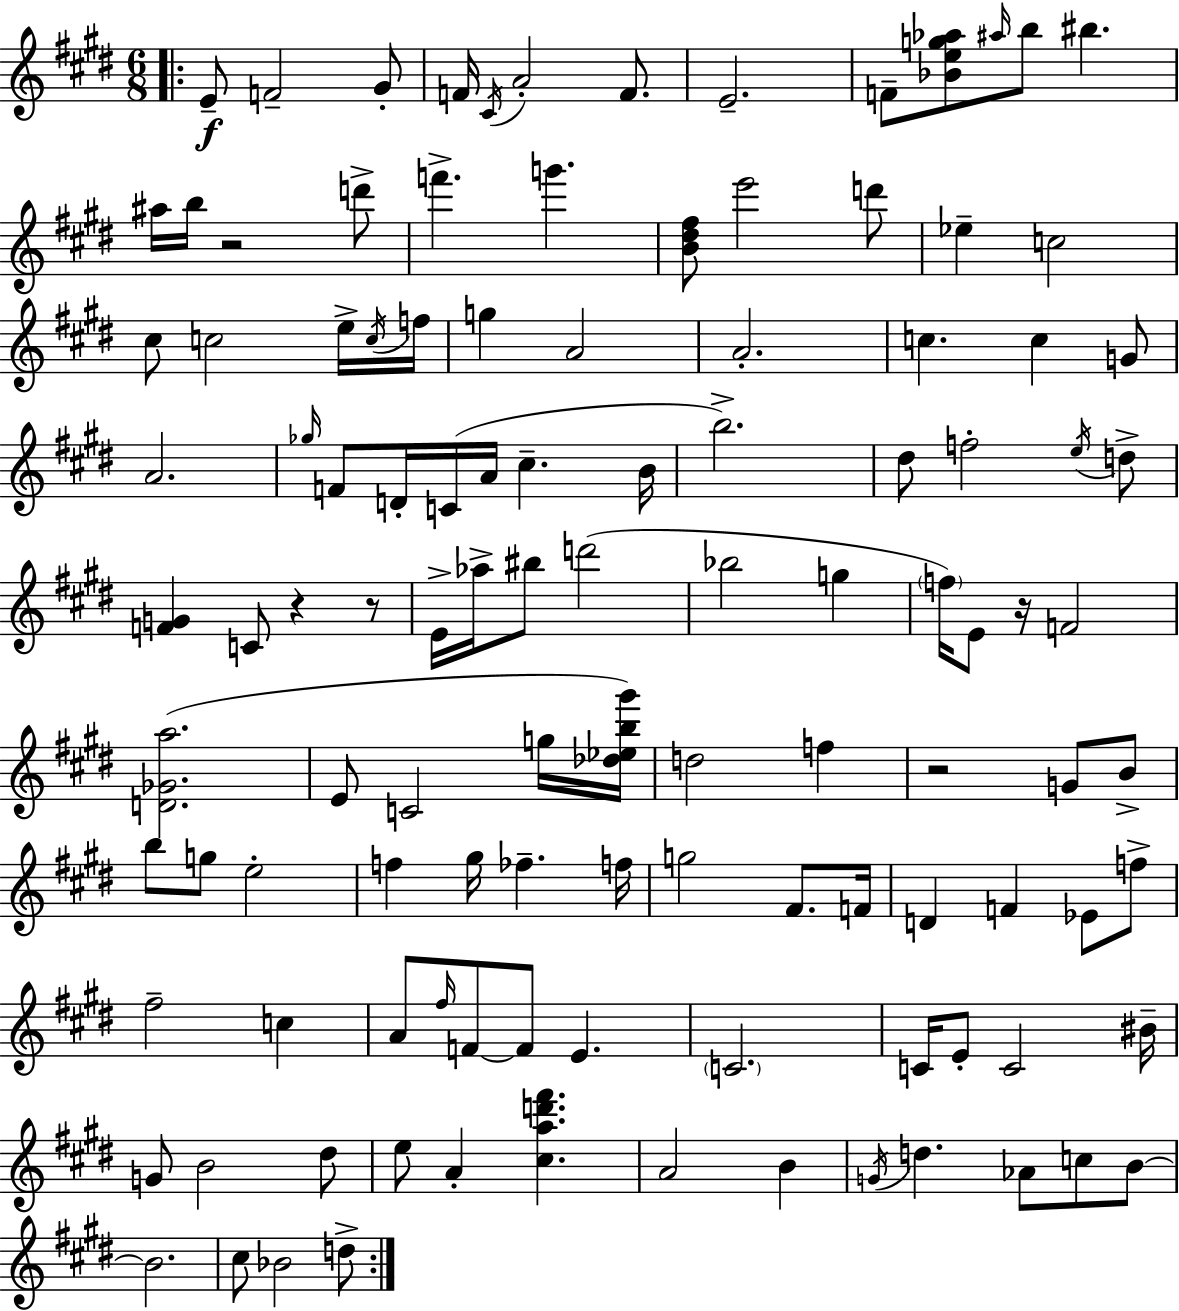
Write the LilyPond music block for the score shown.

{
  \clef treble
  \numericTimeSignature
  \time 6/8
  \key e \major
  \repeat volta 2 { \bar ".|:" e'8--\f f'2-- gis'8-. | f'16 \acciaccatura { cis'16 } a'2-. f'8. | e'2.-- | f'8-- <bes' e'' g'' aes''>8 \grace { ais''16 } b''8 bis''4. | \break ais''16 b''16 r2 d'''8-> | f'''4.-> g'''4. | <b' dis'' fis''>8 e'''2 d'''8 | ees''4-- c''2 | \break cis''8 c''2 e''16-> \acciaccatura { c''16 } f''16 | g''4 a'2 | a'2.-. | c''4. c''4 g'8 | \break a'2. | \grace { ges''16 } f'8 d'16-. c'16( a'16 cis''4.-- b'16 | b''2.->) | dis''8 f''2-. \acciaccatura { e''16 } d''8-> | \break <f' g'>4 c'8 r4 r8 | e'16-> aes''16-> bis''8 d'''2( | bes''2 g''4 | \parenthesize f''16) e'8 r16 f'2 | \break <d' ges' a''>2.( | e'8 c'2 g''16 <des'' ees'' b'' gis'''>16) | d''2 f''4 | r2 g'8 b'8-> | \break b''8 g''8 e''2-. | f''4 gis''16 fes''4.-- f''16 | g''2 fis'8. f'16 | d'4 f'4 ees'8 f''8-> | \break fis''2-- c''4 | a'8 \grace { fis''16 } f'8~ f'8 e'4. | \parenthesize c'2. | c'16 e'8-. c'2 bis'16-- | \break g'8 b'2 dis''8 | e''8 a'4-. <cis'' a'' d''' fis'''>4. | a'2 b'4 | \acciaccatura { g'16 } d''4. aes'8 c''8 b'8~ | \break b'2. | cis''8 bes'2 d''8-> | }
}